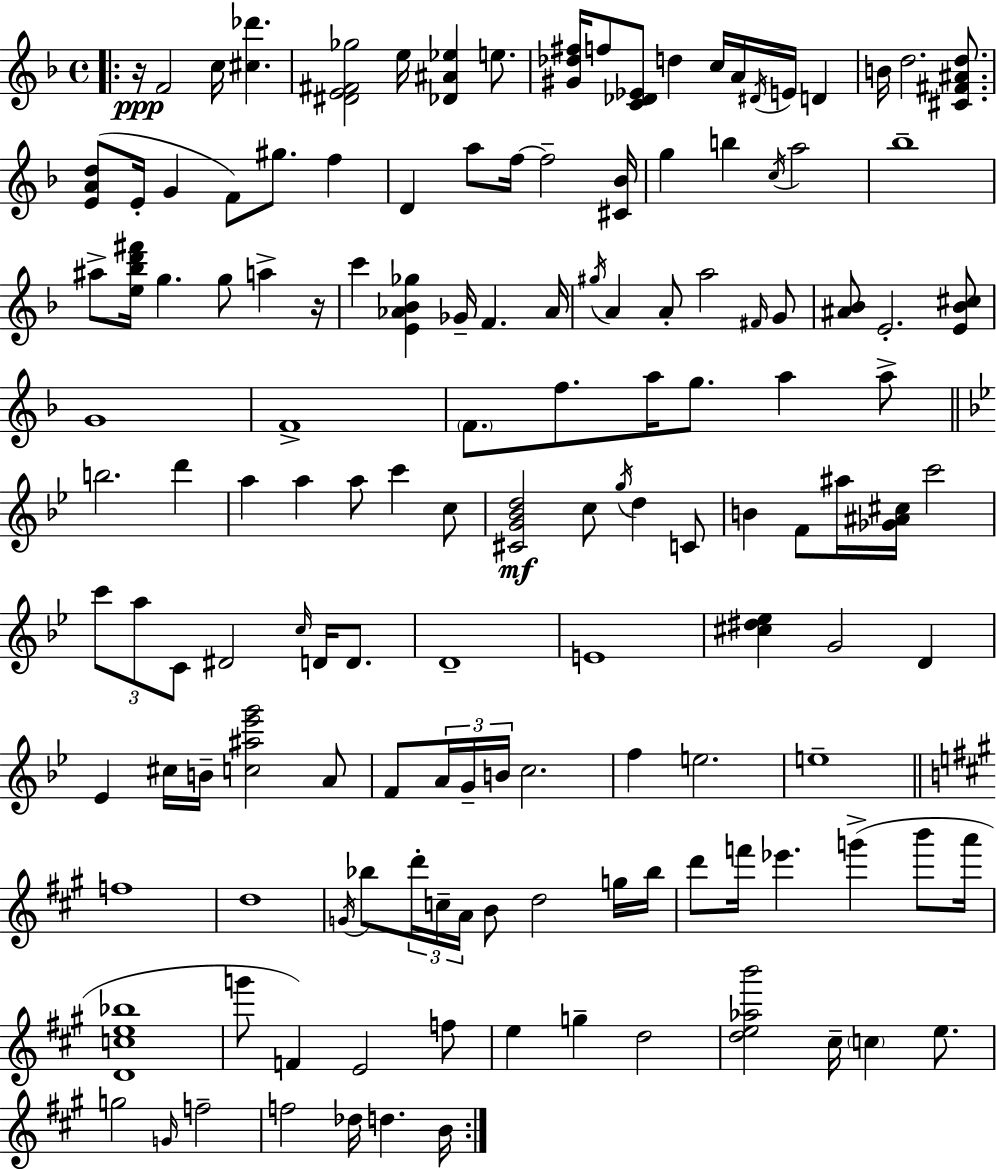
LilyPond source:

{
  \clef treble
  \time 4/4
  \defaultTimeSignature
  \key d \minor
  \repeat volta 2 { \bar ".|:" r16\ppp f'2 c''16 <cis'' des'''>4. | <dis' e' fis' ges''>2 e''16 <des' ais' ees''>4 e''8. | <gis' des'' fis''>16 f''8 <c' des' ees'>8 d''4 c''16 a'16 \acciaccatura { dis'16 } e'16 d'4 | b'16 d''2. <cis' fis' ais' d''>8. | \break <e' a' d''>8( e'16-. g'4 f'8) gis''8. f''4 | d'4 a''8 f''16~ f''2-- <cis' bes'>16 | g''4 b''4 \acciaccatura { c''16 } a''2 | bes''1-- | \break ais''8-> <e'' bes'' d''' fis'''>16 g''4. g''8 a''4-> r16 | c'''4 <e' aes' bes' ges''>4 ges'16-- f'4. aes'16 | \acciaccatura { gis''16 } a'4 a'8-. a''2 \grace { fis'16 } g'8 | <ais' bes'>8 e'2.-. <e' bes' cis''>8 | \break g'1 | f'1-> | \parenthesize f'8. f''8. a''16 g''8. a''4 a''8-> | \bar "||" \break \key bes \major b''2. d'''4 | a''4 a''4 a''8 c'''4 c''8 | <cis' g' bes' d''>2\mf c''8 \acciaccatura { g''16 } d''4 c'8 | b'4 f'8 ais''16 <ges' ais' cis''>16 c'''2 | \break \tuplet 3/2 { c'''8 a''8 c'8 } dis'2 \grace { c''16 } d'16 d'8. | d'1-- | e'1 | <cis'' dis'' ees''>4 g'2 d'4 | \break ees'4 cis''16 b'16-- <c'' ais'' ees''' g'''>2 a'8 | f'8 \tuplet 3/2 { a'16 g'16-- b'16 } c''2. | f''4 e''2. | e''1-- | \break \bar "||" \break \key a \major f''1 | d''1 | \acciaccatura { g'16 } bes''8 \tuplet 3/2 { d'''16-. c''16-- a'16 } b'8 d''2 g''16 bes''16 | d'''8 f'''16 ees'''4. g'''4->( b'''8 a'''16 | \break <d' c'' e'' bes''>1 | g'''8 f'4) e'2 f''8 | e''4 g''4-- d''2 | <d'' e'' aes'' b'''>2 cis''16-- \parenthesize c''4 e''8. | \break g''2 \grace { g'16 } f''2-- | f''2 des''16 d''4. b'16 | }
}